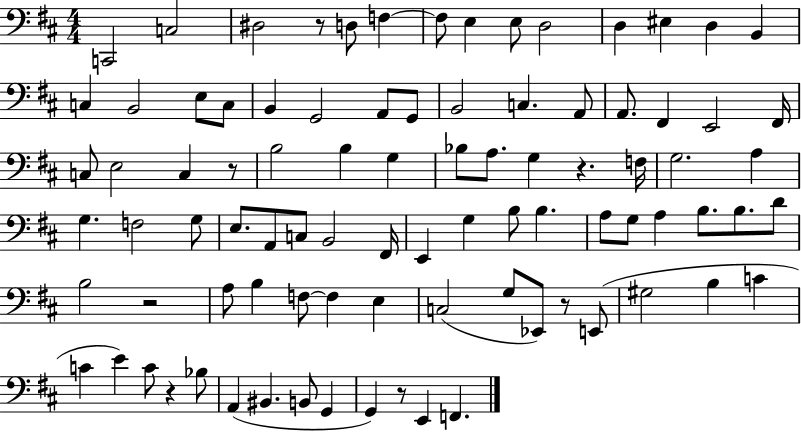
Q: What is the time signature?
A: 4/4